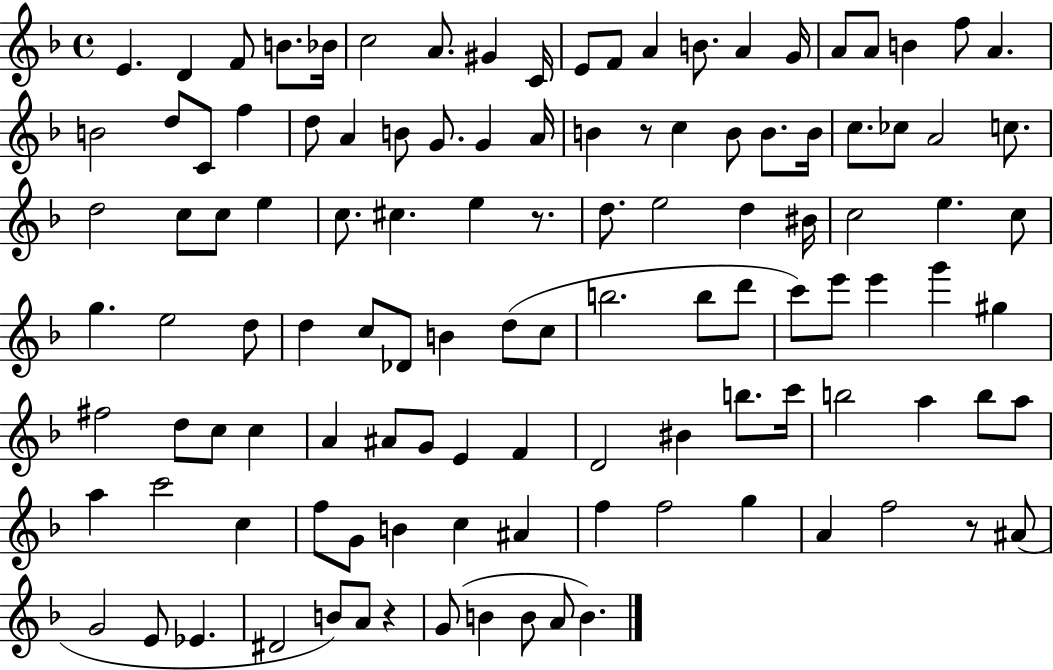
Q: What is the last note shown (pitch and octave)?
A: B4